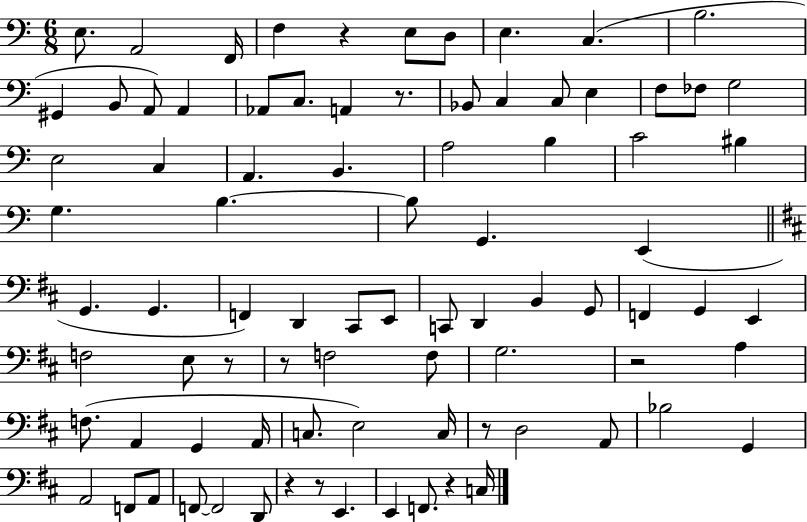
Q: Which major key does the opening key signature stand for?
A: C major